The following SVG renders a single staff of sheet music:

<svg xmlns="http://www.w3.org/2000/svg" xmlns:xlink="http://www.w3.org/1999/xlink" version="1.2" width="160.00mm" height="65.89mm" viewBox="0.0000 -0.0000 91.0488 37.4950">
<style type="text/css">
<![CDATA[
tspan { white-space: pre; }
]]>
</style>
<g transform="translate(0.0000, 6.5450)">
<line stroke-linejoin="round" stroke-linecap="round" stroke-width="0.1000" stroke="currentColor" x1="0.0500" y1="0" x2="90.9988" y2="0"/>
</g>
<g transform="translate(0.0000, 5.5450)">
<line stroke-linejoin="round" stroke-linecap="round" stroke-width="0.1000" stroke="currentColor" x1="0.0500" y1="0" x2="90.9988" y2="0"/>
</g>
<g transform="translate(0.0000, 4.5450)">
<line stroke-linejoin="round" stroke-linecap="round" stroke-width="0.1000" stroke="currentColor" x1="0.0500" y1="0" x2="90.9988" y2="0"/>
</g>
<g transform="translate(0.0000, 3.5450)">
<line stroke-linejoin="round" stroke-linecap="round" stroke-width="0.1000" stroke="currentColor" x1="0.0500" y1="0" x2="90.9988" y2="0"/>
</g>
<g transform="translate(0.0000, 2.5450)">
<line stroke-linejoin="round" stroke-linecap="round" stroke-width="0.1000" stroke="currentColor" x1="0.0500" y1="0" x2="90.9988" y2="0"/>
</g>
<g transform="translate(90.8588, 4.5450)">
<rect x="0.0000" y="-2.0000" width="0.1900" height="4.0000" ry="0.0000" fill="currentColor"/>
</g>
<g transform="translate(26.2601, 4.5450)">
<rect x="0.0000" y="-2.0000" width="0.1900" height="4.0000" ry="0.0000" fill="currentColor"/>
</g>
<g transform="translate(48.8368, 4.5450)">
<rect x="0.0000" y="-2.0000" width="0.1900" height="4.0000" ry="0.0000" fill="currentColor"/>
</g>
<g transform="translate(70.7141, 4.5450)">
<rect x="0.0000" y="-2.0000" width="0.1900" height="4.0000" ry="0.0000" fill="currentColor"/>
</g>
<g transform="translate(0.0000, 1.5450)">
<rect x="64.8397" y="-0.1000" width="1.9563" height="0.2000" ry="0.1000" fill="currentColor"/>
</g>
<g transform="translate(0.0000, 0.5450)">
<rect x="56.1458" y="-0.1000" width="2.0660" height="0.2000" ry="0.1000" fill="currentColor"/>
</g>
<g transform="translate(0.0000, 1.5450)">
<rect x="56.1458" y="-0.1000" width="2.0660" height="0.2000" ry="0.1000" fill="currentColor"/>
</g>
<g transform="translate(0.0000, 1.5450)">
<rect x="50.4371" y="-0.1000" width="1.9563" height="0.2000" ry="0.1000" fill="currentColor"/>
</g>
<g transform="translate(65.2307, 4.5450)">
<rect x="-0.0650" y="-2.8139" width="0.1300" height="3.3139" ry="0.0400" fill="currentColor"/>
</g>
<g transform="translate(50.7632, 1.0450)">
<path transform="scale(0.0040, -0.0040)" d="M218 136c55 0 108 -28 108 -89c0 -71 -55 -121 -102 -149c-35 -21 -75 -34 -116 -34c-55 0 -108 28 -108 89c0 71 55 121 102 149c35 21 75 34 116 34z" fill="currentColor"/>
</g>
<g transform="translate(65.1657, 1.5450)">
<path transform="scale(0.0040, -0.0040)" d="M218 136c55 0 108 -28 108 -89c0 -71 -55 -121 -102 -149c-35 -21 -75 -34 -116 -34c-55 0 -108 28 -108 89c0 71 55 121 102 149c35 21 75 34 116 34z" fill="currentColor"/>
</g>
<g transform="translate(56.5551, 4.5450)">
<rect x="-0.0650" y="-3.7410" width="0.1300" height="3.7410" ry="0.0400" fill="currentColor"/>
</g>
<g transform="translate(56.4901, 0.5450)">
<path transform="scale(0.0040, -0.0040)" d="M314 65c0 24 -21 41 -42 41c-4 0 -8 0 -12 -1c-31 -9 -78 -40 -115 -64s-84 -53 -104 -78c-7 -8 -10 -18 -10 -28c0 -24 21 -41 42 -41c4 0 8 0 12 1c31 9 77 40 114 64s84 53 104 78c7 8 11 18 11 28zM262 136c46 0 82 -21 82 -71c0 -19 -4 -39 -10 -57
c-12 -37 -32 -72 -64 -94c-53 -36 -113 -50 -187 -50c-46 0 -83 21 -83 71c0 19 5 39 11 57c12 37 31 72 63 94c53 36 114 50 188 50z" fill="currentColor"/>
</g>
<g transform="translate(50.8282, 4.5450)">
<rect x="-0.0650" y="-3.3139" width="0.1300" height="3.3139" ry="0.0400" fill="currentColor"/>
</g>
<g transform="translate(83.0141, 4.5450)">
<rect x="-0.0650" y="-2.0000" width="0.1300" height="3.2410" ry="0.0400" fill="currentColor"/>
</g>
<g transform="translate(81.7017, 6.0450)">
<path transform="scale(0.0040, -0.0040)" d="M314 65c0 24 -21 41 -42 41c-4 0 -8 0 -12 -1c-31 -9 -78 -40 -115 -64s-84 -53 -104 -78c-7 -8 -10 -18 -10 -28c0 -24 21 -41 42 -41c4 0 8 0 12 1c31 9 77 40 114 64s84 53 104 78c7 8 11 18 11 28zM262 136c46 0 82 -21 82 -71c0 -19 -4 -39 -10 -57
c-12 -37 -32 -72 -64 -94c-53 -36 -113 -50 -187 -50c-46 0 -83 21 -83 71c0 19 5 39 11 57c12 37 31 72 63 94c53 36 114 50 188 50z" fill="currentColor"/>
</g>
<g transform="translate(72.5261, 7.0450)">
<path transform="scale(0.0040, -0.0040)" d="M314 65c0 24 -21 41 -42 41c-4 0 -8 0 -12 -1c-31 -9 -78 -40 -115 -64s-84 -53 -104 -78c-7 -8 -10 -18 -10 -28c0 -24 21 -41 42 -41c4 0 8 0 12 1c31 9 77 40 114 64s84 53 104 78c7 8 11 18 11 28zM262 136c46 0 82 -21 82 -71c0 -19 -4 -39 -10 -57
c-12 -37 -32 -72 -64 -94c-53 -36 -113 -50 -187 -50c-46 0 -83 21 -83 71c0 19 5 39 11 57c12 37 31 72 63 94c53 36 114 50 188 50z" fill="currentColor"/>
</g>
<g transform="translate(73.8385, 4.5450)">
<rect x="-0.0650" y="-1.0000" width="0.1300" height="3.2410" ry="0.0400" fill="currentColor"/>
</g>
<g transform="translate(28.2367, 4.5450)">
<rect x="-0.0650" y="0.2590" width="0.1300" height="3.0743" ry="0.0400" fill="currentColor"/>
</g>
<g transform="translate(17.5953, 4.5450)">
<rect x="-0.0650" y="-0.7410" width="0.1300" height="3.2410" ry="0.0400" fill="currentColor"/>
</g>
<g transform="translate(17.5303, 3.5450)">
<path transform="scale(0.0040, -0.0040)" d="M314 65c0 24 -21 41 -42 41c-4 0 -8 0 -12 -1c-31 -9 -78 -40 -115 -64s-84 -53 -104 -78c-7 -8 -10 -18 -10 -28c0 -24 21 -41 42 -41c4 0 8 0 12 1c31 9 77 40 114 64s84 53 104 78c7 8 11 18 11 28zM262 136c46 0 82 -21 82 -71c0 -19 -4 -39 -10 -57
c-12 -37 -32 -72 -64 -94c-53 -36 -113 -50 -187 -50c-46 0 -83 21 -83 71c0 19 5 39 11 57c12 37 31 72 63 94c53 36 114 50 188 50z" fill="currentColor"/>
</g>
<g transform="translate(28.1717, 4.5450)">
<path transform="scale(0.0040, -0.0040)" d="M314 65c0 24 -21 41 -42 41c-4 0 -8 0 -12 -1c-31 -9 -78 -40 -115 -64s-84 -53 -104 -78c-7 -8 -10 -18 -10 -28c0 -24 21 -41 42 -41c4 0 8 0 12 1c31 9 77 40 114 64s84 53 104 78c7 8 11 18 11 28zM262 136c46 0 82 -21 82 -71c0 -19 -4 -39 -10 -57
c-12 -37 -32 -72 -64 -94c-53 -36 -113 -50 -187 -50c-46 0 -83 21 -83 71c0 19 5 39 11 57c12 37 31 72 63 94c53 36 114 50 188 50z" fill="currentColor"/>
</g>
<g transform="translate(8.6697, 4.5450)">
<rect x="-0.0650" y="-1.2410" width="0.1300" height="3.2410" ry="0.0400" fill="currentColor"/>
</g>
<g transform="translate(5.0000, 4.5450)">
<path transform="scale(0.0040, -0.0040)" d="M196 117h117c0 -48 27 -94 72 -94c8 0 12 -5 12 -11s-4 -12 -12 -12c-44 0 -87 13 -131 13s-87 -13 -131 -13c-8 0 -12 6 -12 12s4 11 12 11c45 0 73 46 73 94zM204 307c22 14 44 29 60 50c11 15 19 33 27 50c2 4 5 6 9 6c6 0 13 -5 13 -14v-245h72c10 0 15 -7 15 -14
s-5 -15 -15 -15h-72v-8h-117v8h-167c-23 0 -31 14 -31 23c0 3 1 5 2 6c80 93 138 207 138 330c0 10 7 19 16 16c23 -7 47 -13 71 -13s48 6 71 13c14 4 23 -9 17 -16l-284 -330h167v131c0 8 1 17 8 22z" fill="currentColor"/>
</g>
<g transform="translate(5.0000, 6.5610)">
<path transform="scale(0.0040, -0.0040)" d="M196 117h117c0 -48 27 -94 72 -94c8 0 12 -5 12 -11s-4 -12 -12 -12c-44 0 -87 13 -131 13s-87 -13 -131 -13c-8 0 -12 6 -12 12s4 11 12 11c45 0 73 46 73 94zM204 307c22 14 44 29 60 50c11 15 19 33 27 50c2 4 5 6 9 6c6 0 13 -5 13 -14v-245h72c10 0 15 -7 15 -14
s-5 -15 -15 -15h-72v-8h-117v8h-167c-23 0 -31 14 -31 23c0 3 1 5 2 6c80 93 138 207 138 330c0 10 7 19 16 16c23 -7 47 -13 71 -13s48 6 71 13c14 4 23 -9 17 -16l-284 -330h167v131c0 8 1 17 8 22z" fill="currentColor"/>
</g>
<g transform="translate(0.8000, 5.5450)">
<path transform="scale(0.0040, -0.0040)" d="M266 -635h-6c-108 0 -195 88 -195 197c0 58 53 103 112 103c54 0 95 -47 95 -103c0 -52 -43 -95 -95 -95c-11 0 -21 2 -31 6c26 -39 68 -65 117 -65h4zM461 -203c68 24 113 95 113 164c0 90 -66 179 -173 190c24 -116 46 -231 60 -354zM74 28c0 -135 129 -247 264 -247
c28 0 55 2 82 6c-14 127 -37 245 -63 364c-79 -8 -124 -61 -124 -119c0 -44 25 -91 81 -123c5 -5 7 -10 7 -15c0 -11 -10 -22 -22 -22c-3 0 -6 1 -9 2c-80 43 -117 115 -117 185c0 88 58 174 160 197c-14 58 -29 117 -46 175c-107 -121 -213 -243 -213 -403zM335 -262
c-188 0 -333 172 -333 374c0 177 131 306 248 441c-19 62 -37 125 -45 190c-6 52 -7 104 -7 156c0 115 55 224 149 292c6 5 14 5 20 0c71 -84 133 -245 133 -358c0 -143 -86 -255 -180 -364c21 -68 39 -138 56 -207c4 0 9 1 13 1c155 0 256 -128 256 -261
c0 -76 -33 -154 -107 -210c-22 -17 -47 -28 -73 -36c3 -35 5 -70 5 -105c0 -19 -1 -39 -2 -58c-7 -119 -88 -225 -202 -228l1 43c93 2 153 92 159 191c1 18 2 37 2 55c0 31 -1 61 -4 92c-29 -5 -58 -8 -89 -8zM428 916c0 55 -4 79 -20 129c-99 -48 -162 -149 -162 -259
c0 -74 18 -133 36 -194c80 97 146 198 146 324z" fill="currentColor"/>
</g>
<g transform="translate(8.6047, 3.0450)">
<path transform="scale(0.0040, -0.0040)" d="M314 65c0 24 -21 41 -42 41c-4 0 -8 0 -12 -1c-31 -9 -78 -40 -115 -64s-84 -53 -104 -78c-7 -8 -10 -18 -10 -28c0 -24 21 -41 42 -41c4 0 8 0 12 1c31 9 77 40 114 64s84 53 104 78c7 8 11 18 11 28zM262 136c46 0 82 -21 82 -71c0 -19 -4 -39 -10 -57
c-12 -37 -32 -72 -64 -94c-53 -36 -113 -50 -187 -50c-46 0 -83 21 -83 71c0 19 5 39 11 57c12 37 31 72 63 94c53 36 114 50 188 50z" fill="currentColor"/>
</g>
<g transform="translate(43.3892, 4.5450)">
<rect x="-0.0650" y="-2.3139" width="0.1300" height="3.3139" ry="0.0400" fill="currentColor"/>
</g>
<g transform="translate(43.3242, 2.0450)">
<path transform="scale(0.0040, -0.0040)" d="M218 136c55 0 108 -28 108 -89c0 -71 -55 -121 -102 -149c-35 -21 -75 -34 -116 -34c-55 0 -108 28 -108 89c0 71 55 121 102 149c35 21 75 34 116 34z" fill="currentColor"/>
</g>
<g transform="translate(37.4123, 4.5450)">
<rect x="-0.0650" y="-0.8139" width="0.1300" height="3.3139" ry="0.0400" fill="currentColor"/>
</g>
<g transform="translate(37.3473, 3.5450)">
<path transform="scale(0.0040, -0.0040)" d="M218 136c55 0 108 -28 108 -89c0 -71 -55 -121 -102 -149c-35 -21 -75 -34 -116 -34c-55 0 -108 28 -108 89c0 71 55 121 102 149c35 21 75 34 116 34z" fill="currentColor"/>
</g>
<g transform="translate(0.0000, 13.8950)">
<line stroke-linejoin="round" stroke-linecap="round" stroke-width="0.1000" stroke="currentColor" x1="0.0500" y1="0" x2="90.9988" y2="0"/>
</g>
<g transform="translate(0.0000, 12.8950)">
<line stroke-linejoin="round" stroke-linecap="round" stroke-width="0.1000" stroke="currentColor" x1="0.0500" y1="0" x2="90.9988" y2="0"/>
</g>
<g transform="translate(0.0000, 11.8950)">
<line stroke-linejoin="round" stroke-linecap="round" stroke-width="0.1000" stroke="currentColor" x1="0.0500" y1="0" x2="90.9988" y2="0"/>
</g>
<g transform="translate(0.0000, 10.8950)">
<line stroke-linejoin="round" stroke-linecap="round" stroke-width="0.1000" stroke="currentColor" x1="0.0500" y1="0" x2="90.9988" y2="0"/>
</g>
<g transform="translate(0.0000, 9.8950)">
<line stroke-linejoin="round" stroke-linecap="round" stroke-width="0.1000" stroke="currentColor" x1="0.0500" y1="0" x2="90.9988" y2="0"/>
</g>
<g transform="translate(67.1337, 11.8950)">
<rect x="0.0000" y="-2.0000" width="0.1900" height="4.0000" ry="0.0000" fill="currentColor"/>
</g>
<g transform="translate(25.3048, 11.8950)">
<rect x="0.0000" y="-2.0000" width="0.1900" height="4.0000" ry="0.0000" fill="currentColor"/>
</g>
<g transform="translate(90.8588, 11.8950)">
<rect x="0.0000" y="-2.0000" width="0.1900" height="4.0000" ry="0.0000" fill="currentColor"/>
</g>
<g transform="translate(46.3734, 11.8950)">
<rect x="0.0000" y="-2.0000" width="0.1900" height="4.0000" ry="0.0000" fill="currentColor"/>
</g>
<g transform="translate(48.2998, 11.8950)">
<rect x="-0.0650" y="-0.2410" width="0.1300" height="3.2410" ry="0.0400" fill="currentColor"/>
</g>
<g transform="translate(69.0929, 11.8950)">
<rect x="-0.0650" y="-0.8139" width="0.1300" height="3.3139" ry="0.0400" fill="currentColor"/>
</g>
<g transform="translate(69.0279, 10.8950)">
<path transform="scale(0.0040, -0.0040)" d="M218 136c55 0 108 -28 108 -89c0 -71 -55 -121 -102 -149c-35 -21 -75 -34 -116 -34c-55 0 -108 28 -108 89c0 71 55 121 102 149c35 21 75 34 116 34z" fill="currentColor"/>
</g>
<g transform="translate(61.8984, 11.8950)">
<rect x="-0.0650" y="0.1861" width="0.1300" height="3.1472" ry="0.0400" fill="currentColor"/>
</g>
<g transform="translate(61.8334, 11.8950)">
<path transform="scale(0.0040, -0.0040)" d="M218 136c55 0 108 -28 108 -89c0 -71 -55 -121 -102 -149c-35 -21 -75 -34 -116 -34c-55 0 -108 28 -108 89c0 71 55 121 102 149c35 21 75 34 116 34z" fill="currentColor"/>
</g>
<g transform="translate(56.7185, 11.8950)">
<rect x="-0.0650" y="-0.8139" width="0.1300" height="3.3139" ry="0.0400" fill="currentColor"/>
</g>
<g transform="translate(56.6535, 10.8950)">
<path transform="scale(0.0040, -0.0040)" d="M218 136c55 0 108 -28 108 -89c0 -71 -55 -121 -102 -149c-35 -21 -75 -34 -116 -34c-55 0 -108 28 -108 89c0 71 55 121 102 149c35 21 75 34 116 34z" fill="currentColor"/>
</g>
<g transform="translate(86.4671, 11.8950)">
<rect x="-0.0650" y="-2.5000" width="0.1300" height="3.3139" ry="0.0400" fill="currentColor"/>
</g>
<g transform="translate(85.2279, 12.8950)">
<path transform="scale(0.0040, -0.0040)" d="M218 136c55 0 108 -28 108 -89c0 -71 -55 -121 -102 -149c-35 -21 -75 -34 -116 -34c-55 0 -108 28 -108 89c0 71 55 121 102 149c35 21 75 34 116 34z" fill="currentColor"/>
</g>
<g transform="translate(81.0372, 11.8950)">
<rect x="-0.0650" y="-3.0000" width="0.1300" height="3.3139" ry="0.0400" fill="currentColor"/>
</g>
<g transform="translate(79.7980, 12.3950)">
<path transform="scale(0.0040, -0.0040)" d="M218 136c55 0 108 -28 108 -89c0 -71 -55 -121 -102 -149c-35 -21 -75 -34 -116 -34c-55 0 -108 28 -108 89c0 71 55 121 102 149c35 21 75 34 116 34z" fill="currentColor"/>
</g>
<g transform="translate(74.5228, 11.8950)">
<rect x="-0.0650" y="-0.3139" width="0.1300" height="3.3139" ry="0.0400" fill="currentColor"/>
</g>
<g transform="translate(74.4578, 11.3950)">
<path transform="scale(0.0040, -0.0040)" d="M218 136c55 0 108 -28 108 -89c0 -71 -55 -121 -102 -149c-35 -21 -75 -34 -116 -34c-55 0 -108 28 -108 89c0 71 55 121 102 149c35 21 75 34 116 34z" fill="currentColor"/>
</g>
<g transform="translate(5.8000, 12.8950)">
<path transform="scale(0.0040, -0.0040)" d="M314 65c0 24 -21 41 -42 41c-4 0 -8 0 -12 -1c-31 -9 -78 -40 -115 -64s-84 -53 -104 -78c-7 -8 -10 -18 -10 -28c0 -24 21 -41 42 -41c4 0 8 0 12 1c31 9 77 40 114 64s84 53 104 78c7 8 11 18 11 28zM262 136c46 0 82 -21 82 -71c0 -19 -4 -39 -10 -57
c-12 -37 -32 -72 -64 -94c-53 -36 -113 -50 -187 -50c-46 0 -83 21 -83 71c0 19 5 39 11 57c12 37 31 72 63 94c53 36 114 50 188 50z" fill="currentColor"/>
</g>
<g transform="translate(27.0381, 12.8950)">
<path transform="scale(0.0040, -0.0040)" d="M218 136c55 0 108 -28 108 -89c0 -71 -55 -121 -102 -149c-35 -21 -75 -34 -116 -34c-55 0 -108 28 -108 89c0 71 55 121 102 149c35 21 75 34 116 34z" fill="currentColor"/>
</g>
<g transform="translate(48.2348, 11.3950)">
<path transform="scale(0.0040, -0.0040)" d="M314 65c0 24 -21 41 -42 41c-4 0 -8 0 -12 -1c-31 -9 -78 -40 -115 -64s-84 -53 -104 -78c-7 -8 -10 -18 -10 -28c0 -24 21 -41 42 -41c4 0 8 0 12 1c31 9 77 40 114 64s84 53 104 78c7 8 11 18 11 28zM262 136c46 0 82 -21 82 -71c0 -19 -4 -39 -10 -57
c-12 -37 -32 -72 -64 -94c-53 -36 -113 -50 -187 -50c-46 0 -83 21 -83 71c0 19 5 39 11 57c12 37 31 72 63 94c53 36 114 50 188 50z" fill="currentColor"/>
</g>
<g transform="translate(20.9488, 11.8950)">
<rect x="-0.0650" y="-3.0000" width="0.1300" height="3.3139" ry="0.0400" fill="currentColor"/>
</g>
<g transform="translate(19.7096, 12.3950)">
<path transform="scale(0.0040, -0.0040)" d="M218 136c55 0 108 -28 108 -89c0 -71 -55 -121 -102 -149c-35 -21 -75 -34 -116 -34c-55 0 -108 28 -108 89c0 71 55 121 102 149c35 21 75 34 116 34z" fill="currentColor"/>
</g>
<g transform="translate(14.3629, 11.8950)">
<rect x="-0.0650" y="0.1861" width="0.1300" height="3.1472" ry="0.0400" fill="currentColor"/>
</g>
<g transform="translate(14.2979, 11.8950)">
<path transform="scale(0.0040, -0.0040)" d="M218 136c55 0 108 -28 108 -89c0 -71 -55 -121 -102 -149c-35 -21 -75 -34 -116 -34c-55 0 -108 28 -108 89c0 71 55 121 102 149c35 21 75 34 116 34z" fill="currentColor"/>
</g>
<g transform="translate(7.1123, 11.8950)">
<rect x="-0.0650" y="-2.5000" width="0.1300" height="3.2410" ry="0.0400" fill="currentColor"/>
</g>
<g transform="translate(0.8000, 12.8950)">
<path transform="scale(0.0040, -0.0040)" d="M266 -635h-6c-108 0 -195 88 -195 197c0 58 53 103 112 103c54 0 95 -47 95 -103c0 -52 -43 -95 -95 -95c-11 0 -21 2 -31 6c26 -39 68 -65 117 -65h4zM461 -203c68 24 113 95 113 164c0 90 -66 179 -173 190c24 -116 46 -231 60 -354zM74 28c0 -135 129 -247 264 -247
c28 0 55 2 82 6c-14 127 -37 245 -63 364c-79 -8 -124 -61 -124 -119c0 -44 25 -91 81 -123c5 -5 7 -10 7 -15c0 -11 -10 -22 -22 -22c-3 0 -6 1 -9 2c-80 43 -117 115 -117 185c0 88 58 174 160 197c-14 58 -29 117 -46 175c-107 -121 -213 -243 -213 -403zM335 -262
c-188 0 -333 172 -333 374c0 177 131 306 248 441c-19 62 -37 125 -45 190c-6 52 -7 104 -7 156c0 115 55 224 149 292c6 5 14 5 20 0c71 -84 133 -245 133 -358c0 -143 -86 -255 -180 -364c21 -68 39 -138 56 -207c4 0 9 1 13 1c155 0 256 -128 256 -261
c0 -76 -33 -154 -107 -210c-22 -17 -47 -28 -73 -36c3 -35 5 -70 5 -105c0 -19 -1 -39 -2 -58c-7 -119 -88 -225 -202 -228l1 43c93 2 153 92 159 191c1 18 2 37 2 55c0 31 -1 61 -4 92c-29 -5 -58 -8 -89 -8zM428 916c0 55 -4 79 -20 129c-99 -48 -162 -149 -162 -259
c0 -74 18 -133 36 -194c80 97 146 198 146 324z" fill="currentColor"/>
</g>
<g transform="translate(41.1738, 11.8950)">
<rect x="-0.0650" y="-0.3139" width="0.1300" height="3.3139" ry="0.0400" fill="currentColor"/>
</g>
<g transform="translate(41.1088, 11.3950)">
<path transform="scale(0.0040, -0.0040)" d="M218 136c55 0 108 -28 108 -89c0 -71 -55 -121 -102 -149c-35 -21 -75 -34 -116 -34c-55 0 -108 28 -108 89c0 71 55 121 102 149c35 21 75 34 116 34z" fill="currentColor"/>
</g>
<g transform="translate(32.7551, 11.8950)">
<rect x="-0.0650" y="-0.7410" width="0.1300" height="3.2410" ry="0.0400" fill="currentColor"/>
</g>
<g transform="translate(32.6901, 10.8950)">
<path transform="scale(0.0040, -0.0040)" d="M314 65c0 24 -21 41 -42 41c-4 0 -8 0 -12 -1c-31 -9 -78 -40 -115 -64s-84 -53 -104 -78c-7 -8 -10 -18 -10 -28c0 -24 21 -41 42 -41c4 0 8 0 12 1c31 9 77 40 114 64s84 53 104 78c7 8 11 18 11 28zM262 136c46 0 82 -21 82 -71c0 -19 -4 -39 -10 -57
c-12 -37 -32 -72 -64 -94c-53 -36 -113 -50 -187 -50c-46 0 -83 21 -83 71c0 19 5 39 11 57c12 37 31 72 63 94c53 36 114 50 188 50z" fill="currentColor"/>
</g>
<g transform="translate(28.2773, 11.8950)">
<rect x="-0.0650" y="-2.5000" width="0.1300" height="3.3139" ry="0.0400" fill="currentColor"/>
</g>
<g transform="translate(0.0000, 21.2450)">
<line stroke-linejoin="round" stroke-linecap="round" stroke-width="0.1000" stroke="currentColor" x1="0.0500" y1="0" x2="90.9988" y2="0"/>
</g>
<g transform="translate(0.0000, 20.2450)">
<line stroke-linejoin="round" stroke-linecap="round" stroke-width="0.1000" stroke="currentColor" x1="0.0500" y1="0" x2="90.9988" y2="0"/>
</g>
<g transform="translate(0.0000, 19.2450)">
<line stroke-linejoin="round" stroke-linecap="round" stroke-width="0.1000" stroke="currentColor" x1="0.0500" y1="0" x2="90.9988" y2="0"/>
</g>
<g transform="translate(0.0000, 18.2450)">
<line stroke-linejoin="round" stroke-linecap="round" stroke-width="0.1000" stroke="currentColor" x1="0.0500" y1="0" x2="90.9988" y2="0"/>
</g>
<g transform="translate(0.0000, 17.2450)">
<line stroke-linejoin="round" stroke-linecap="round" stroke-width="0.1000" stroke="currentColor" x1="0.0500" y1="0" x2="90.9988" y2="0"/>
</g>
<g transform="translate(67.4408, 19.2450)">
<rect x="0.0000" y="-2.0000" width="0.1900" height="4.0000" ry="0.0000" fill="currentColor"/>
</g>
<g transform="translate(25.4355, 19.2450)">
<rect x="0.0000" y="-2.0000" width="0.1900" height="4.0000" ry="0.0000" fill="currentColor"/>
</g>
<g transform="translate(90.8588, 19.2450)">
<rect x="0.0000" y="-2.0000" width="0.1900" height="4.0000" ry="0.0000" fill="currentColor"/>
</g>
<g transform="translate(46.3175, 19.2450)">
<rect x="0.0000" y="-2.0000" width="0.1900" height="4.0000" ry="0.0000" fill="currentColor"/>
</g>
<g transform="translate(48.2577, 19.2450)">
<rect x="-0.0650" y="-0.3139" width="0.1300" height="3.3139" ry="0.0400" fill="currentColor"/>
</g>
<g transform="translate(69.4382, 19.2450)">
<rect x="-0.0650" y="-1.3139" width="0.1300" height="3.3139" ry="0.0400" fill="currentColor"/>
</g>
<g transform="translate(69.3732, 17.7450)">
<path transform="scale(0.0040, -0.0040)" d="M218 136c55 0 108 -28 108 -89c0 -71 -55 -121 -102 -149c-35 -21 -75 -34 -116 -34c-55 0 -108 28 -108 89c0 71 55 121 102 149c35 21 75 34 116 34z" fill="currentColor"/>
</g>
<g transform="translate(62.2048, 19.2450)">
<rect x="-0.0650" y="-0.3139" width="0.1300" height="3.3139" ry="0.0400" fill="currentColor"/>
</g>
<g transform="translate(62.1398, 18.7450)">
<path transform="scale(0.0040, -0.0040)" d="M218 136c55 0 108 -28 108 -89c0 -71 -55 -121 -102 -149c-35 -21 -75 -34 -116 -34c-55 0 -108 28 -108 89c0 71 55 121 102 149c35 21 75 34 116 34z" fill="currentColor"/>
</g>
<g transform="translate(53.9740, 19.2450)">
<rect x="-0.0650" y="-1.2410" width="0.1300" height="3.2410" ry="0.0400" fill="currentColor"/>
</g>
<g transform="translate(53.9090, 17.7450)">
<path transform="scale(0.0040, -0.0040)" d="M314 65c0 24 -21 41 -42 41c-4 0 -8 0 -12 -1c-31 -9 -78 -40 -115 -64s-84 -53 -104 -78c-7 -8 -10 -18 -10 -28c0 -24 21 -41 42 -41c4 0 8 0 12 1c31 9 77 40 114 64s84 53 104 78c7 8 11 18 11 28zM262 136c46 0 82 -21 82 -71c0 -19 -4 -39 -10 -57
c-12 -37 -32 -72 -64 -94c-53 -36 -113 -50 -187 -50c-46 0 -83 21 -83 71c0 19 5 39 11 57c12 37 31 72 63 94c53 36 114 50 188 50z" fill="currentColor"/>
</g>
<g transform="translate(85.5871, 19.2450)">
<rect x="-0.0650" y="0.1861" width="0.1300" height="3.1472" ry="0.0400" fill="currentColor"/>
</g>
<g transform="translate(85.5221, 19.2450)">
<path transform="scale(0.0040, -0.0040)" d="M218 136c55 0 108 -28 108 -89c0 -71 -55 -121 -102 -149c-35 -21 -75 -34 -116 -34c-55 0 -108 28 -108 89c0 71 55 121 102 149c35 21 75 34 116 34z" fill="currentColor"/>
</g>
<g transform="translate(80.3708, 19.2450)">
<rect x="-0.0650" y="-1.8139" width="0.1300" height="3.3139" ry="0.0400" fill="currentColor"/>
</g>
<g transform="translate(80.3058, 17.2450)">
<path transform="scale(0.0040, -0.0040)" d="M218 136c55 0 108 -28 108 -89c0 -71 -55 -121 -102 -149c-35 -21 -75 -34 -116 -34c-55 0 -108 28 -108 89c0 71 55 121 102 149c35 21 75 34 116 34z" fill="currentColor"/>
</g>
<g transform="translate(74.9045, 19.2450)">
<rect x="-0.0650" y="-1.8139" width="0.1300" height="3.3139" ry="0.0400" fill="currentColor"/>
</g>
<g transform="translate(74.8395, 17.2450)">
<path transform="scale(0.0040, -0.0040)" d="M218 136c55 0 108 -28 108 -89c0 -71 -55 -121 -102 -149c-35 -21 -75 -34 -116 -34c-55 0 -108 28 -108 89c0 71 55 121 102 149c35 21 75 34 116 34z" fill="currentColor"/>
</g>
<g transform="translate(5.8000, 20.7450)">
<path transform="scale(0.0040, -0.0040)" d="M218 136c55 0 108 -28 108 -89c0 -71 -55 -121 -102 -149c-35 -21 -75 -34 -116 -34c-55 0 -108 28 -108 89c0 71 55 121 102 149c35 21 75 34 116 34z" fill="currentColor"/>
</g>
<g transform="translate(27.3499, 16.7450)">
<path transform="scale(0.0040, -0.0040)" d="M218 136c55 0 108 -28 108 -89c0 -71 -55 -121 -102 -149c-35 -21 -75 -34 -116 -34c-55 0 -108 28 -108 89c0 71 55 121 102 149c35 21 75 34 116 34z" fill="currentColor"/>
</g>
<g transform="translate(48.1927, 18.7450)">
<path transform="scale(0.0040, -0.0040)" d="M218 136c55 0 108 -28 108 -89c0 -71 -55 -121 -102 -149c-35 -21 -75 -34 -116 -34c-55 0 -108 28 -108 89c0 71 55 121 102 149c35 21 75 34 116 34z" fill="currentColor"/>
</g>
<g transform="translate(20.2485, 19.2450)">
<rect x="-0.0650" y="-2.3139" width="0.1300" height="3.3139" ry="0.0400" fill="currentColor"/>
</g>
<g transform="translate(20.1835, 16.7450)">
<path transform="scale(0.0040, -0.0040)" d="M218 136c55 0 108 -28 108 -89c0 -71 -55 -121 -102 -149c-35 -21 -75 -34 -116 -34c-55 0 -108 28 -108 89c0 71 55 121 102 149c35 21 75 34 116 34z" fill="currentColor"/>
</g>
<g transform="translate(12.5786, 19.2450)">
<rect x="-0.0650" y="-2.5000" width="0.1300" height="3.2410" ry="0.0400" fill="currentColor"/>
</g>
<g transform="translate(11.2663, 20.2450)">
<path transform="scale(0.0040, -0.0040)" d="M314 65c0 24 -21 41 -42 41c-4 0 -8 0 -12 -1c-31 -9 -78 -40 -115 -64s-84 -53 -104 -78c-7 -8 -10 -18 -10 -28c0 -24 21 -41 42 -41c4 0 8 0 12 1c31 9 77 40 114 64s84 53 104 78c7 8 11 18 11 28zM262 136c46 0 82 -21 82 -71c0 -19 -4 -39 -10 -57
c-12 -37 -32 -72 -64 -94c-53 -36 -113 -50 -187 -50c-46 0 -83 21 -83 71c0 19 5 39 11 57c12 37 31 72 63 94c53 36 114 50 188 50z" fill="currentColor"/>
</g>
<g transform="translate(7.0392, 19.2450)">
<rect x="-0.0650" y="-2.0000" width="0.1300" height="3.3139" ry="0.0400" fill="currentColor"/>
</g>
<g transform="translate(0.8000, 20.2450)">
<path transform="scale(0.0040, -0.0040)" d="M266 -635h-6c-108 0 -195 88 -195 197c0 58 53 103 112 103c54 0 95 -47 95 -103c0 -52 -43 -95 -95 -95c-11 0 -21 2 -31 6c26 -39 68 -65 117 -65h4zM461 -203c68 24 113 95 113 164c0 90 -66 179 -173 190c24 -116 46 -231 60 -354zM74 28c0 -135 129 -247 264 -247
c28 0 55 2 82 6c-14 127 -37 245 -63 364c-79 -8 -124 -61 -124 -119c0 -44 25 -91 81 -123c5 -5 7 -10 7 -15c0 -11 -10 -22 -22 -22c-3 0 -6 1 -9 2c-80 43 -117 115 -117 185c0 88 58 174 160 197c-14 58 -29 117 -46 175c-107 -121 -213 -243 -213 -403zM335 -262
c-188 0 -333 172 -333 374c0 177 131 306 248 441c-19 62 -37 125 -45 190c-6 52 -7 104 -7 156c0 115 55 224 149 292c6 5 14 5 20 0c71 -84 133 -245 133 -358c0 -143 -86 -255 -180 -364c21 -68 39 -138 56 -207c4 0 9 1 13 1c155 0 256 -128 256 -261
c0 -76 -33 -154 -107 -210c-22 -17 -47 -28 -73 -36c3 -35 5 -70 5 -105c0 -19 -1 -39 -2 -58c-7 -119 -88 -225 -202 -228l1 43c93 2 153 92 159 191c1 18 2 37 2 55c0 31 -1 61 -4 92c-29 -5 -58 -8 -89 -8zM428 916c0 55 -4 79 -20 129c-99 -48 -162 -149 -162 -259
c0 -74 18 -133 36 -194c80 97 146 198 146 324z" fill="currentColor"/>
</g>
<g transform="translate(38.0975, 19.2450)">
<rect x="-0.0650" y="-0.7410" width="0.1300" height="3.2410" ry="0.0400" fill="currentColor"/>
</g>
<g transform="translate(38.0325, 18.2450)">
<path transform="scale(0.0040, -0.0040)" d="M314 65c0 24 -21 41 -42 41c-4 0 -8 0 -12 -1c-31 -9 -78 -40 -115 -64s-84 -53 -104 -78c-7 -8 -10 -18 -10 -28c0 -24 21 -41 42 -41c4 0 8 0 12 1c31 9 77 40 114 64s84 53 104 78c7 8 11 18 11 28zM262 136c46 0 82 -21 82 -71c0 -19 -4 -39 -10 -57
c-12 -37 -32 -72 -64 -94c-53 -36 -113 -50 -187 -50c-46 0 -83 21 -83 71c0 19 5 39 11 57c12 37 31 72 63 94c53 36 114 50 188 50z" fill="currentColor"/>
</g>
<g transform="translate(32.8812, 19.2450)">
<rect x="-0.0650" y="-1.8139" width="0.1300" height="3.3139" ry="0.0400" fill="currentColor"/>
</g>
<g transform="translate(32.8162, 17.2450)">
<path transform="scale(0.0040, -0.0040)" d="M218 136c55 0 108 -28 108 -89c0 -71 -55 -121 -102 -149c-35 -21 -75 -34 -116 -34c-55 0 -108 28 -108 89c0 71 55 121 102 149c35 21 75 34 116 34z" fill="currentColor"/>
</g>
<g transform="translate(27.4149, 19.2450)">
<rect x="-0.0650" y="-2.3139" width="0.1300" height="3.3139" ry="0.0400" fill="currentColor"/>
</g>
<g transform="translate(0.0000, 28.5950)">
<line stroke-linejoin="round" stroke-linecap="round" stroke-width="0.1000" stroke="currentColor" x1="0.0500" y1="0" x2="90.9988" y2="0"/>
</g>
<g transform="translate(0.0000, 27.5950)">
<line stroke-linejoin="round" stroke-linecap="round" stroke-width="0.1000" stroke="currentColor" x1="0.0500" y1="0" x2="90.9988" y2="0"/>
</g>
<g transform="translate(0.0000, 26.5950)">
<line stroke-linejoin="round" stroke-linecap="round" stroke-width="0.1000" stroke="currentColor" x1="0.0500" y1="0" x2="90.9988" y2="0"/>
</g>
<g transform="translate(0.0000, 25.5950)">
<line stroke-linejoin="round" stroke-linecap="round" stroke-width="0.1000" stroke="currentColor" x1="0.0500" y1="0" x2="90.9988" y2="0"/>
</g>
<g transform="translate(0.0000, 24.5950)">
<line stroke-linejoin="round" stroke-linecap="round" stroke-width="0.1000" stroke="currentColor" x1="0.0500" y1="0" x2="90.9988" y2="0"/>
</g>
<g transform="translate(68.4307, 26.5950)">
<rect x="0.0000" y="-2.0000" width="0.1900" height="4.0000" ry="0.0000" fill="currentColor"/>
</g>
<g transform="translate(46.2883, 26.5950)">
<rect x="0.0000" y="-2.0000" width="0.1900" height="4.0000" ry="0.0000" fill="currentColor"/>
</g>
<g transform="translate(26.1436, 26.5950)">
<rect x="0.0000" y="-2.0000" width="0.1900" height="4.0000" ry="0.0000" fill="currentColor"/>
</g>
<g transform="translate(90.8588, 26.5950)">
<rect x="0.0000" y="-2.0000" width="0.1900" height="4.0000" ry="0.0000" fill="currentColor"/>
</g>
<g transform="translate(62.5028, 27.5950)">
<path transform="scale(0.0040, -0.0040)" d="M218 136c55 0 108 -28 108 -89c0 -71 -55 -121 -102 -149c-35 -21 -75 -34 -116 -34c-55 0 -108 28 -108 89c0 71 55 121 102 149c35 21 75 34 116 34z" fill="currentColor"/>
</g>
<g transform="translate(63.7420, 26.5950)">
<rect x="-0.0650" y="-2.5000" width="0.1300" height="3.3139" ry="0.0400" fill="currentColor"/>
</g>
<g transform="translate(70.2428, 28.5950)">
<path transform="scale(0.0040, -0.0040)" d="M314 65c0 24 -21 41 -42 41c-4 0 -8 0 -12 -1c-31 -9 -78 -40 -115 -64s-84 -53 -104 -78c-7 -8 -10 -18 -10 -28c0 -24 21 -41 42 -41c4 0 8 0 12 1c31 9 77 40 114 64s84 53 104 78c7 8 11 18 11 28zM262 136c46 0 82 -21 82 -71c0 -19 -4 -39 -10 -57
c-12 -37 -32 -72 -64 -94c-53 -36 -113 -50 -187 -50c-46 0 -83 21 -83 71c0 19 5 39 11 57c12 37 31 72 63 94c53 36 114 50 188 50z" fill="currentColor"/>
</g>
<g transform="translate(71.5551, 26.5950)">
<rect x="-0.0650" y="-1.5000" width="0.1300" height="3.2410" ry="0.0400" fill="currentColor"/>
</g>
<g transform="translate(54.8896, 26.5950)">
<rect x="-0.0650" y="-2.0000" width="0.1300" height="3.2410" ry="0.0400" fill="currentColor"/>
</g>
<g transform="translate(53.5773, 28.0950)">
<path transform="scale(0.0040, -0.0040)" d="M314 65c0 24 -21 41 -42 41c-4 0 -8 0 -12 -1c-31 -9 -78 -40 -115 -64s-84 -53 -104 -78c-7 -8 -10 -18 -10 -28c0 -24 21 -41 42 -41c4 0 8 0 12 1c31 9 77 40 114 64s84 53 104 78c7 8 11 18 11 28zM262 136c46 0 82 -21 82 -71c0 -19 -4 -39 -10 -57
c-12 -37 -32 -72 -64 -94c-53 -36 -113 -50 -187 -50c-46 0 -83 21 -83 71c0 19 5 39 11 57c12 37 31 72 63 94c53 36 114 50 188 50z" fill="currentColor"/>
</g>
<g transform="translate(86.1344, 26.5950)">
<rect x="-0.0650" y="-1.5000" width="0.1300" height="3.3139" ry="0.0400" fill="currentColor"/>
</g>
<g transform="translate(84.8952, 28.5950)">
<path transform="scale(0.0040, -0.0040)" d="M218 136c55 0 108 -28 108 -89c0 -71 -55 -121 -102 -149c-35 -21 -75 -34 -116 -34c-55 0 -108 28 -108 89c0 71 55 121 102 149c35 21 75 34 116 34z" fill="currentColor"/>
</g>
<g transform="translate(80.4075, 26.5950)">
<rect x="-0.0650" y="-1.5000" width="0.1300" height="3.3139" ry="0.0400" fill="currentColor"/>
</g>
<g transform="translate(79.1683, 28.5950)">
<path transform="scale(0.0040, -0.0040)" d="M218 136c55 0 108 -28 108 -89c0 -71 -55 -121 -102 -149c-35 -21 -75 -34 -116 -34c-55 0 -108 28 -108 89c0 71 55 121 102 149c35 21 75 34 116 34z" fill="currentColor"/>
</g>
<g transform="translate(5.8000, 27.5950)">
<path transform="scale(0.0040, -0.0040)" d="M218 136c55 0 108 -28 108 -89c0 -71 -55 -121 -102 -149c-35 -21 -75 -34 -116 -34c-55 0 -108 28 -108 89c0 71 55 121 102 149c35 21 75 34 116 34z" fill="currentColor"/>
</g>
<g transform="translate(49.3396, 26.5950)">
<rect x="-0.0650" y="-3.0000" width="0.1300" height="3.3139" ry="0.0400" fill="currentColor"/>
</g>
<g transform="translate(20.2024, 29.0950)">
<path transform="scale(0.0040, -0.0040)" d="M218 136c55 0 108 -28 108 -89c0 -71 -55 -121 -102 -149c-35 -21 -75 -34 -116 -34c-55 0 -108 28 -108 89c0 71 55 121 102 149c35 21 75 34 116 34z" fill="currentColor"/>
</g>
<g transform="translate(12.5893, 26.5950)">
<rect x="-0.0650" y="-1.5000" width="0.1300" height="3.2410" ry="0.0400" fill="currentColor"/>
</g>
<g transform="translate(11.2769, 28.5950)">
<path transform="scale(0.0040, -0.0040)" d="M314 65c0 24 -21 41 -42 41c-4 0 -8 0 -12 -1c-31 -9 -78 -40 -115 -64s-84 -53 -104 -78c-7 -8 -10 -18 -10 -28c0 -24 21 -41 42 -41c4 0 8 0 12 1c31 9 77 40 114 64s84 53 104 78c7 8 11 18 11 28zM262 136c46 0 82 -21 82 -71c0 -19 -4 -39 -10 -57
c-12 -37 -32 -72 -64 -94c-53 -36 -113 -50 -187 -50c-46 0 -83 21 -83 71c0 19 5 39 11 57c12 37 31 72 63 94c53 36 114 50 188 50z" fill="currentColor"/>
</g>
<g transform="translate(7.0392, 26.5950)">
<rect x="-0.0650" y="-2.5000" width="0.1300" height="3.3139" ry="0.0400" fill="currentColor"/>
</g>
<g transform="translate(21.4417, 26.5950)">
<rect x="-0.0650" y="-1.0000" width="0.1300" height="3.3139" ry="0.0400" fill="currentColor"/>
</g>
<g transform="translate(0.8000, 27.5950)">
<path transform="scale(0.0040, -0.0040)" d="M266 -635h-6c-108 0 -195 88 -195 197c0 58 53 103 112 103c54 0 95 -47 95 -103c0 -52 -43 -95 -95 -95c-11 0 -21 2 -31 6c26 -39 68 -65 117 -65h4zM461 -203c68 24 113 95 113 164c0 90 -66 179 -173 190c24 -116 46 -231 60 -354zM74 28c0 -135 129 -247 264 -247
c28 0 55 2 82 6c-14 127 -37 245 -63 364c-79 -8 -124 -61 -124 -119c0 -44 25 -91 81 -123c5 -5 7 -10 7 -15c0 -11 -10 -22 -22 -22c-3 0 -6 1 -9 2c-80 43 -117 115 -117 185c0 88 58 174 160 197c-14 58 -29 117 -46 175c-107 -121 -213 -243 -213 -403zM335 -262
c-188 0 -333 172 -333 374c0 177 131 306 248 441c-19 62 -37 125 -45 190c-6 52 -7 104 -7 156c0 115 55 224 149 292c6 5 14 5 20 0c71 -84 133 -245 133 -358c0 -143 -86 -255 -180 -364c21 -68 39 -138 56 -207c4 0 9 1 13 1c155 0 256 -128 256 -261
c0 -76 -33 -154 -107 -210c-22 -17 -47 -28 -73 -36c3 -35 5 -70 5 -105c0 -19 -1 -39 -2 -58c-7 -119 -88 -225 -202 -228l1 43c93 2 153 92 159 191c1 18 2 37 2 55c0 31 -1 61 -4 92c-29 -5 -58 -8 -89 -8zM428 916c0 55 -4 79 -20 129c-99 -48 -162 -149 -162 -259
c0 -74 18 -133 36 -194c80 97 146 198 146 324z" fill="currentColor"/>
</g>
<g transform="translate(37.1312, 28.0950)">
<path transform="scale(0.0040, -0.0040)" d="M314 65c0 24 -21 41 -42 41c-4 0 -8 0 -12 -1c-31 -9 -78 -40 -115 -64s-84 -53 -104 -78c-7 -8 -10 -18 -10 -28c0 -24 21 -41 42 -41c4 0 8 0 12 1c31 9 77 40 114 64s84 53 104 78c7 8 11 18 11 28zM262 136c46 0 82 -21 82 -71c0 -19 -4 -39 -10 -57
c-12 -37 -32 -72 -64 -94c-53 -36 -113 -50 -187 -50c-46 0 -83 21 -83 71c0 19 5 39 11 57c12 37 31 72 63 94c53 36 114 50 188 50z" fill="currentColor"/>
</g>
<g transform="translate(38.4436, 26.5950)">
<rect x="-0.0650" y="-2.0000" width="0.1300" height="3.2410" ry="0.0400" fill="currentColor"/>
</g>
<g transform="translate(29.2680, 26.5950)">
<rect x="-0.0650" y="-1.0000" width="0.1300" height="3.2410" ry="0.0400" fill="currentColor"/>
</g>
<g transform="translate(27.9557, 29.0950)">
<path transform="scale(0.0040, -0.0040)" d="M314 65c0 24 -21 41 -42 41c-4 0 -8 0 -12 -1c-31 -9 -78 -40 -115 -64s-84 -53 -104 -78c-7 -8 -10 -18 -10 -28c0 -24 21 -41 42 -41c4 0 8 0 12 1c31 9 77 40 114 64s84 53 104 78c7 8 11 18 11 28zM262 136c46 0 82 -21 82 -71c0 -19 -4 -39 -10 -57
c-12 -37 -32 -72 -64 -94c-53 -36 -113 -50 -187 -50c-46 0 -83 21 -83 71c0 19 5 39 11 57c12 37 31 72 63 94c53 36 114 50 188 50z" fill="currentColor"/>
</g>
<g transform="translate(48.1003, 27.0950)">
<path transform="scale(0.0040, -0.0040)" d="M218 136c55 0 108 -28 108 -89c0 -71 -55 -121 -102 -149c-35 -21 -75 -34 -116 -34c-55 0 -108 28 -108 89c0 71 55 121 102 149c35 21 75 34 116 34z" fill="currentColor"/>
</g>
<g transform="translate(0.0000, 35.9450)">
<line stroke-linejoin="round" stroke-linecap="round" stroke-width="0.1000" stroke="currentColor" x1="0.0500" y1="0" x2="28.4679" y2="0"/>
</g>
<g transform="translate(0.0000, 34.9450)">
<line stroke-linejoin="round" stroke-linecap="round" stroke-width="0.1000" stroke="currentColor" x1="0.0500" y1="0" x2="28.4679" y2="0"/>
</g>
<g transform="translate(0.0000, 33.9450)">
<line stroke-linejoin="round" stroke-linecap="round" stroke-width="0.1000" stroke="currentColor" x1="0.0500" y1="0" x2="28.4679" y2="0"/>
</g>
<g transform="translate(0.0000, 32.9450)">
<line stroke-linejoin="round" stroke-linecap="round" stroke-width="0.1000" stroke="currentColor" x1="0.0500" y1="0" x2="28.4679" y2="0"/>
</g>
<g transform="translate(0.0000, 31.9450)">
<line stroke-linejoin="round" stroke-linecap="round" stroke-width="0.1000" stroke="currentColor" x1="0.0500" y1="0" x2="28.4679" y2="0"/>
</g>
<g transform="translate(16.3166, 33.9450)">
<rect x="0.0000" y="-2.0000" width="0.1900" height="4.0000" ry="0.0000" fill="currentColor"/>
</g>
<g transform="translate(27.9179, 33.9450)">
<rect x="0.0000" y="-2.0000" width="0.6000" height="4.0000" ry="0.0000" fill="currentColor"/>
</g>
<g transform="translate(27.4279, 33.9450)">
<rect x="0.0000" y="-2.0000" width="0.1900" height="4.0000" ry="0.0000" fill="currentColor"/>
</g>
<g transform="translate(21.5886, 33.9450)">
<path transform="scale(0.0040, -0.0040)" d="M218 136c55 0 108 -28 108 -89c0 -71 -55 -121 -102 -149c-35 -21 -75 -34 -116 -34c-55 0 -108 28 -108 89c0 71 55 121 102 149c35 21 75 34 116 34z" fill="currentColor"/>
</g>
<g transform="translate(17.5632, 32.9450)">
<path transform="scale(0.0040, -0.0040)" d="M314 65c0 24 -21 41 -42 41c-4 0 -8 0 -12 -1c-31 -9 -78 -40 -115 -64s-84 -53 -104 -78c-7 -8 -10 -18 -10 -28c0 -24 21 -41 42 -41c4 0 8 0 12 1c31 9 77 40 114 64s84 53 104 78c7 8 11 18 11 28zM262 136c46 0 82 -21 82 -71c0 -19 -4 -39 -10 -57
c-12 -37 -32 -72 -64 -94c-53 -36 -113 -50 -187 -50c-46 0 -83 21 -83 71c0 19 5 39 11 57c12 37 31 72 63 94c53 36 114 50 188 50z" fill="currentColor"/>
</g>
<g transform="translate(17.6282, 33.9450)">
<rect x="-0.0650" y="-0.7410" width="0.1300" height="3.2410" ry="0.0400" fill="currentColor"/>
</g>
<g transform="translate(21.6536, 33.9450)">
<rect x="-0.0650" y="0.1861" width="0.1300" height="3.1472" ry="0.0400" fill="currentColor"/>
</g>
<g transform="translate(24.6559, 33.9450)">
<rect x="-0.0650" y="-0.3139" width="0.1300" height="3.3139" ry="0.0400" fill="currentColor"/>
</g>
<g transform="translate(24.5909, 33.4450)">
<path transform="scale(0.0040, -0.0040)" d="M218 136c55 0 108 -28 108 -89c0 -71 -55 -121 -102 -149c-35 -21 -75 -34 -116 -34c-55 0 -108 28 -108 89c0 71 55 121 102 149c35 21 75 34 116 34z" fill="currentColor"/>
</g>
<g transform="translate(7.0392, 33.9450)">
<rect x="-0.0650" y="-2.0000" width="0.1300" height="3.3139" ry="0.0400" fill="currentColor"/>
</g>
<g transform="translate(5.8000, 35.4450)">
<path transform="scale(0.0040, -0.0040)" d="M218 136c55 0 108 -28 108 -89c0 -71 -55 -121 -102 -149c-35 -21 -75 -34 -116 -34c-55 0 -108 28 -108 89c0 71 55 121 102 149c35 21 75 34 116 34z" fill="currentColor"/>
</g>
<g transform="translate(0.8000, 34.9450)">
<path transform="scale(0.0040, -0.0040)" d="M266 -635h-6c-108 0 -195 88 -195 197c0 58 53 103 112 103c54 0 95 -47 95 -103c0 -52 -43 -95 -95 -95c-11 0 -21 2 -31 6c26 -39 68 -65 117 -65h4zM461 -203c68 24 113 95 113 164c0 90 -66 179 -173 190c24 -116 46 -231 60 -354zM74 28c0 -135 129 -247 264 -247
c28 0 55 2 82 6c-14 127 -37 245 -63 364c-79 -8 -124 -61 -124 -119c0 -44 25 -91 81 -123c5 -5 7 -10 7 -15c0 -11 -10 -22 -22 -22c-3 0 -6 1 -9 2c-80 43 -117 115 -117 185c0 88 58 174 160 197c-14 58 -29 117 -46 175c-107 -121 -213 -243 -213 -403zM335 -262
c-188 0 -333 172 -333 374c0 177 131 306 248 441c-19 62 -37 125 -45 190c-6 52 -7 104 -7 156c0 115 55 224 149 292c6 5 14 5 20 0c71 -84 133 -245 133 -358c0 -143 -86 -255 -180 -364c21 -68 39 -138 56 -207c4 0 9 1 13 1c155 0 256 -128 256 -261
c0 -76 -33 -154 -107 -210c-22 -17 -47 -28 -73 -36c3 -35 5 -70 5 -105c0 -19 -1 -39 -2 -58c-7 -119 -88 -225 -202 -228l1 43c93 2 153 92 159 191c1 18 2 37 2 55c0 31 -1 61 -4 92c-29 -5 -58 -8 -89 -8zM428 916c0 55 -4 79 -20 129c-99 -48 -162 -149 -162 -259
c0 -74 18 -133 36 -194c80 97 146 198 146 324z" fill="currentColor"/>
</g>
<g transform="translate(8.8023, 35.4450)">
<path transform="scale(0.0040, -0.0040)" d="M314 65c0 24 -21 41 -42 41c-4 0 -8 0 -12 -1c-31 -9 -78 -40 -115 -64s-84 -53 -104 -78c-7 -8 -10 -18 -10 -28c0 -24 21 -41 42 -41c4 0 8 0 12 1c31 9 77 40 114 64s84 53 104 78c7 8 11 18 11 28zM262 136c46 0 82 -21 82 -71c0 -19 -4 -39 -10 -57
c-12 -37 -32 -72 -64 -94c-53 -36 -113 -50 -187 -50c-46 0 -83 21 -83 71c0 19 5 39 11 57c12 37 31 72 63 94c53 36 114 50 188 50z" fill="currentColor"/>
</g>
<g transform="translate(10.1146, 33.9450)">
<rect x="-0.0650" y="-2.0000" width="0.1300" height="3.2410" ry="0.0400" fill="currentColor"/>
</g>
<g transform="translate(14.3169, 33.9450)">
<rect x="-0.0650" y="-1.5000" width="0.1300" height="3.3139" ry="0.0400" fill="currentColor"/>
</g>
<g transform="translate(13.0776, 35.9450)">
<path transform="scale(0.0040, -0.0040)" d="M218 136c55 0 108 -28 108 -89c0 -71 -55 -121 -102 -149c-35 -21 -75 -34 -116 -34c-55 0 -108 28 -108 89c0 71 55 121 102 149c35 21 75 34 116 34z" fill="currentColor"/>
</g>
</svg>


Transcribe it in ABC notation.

X:1
T:
M:4/4
L:1/8
K:C
e4 d4 | B4 d2 g2 | b2 c'4 a2 | D4 F4 |
G4 B2 A2 | G2 d4 c2 | c4 d2 B2 | d2 c2 A2 G2 |
F2 G4 g2 | g2 f2 d4 | c2 e4 c2 | e2 f2 f2 B2 |
G2 E4 D2 | D4 F4 | A2 F4 G2 | E4 E2 E2 |
F2 F4 E2 | d4 B2 c2 |]